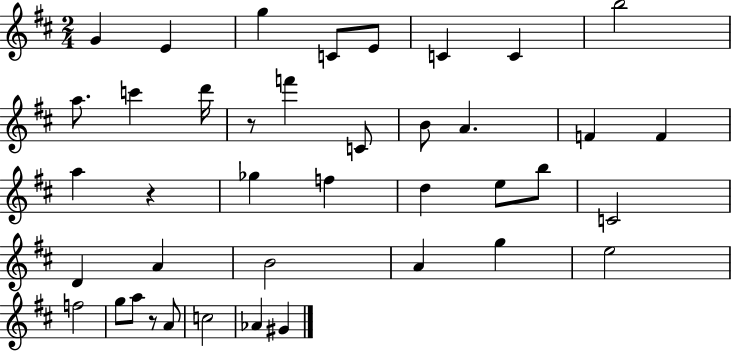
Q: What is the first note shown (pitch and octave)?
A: G4